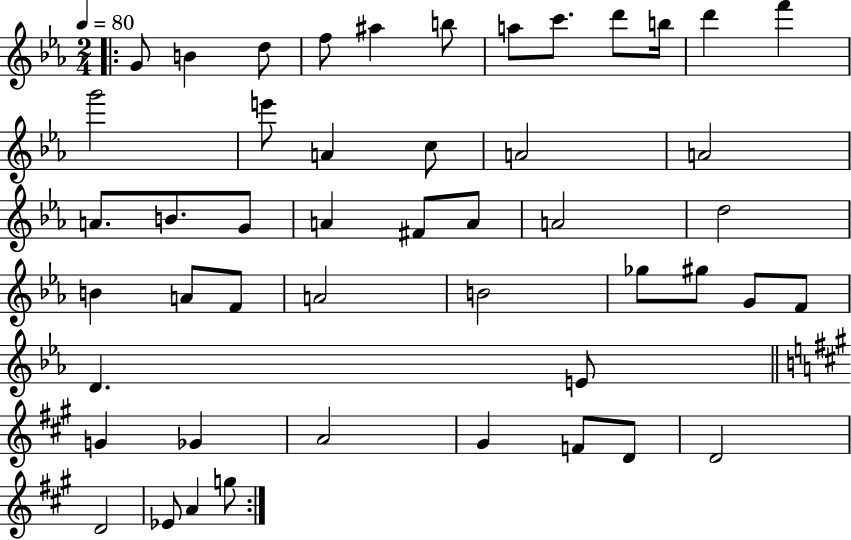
{
  \clef treble
  \numericTimeSignature
  \time 2/4
  \key ees \major
  \tempo 4 = 80
  \repeat volta 2 { \bar ".|:" g'8 b'4 d''8 | f''8 ais''4 b''8 | a''8 c'''8. d'''8 b''16 | d'''4 f'''4 | \break g'''2 | e'''8 a'4 c''8 | a'2 | a'2 | \break a'8. b'8. g'8 | a'4 fis'8 a'8 | a'2 | d''2 | \break b'4 a'8 f'8 | a'2 | b'2 | ges''8 gis''8 g'8 f'8 | \break d'4. e'8 | \bar "||" \break \key a \major g'4 ges'4 | a'2 | gis'4 f'8 d'8 | d'2 | \break d'2 | ees'8 a'4 g''8 | }
}